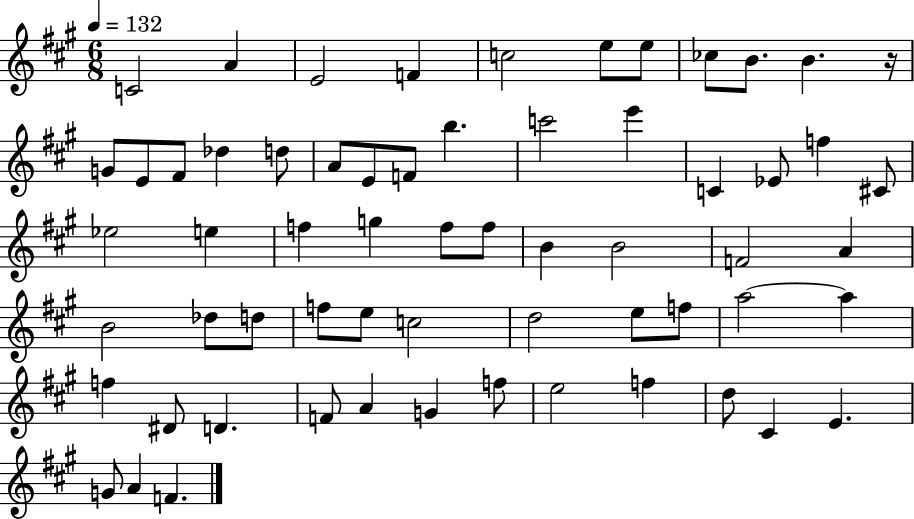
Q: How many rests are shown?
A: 1